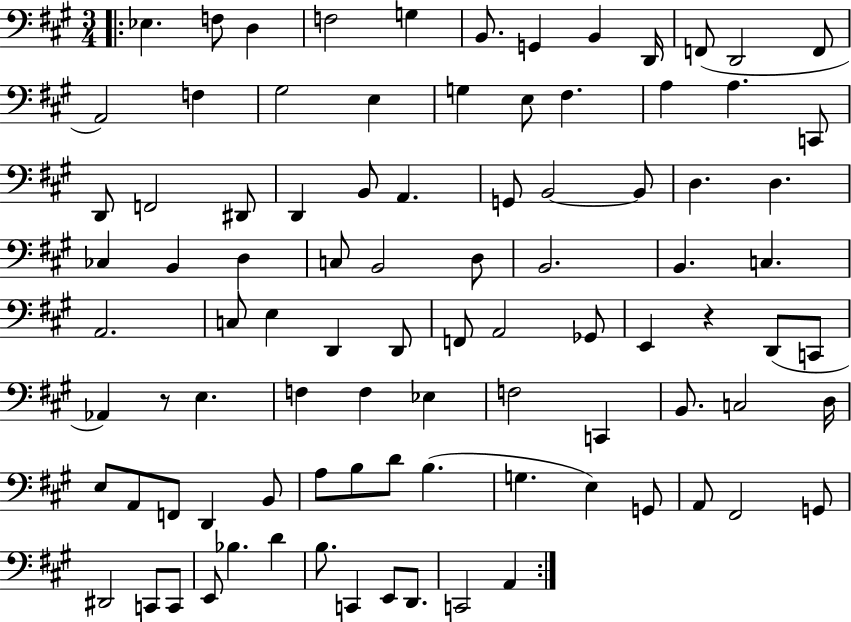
Eb3/q. F3/e D3/q F3/h G3/q B2/e. G2/q B2/q D2/s F2/e D2/h F2/e A2/h F3/q G#3/h E3/q G3/q E3/e F#3/q. A3/q A3/q. C2/e D2/e F2/h D#2/e D2/q B2/e A2/q. G2/e B2/h B2/e D3/q. D3/q. Cb3/q B2/q D3/q C3/e B2/h D3/e B2/h. B2/q. C3/q. A2/h. C3/e E3/q D2/q D2/e F2/e A2/h Gb2/e E2/q R/q D2/e C2/e Ab2/q R/e E3/q. F3/q F3/q Eb3/q F3/h C2/q B2/e. C3/h D3/s E3/e A2/e F2/e D2/q B2/e A3/e B3/e D4/e B3/q. G3/q. E3/q G2/e A2/e F#2/h G2/e D#2/h C2/e C2/e E2/e Bb3/q. D4/q B3/e. C2/q E2/e D2/e. C2/h A2/q